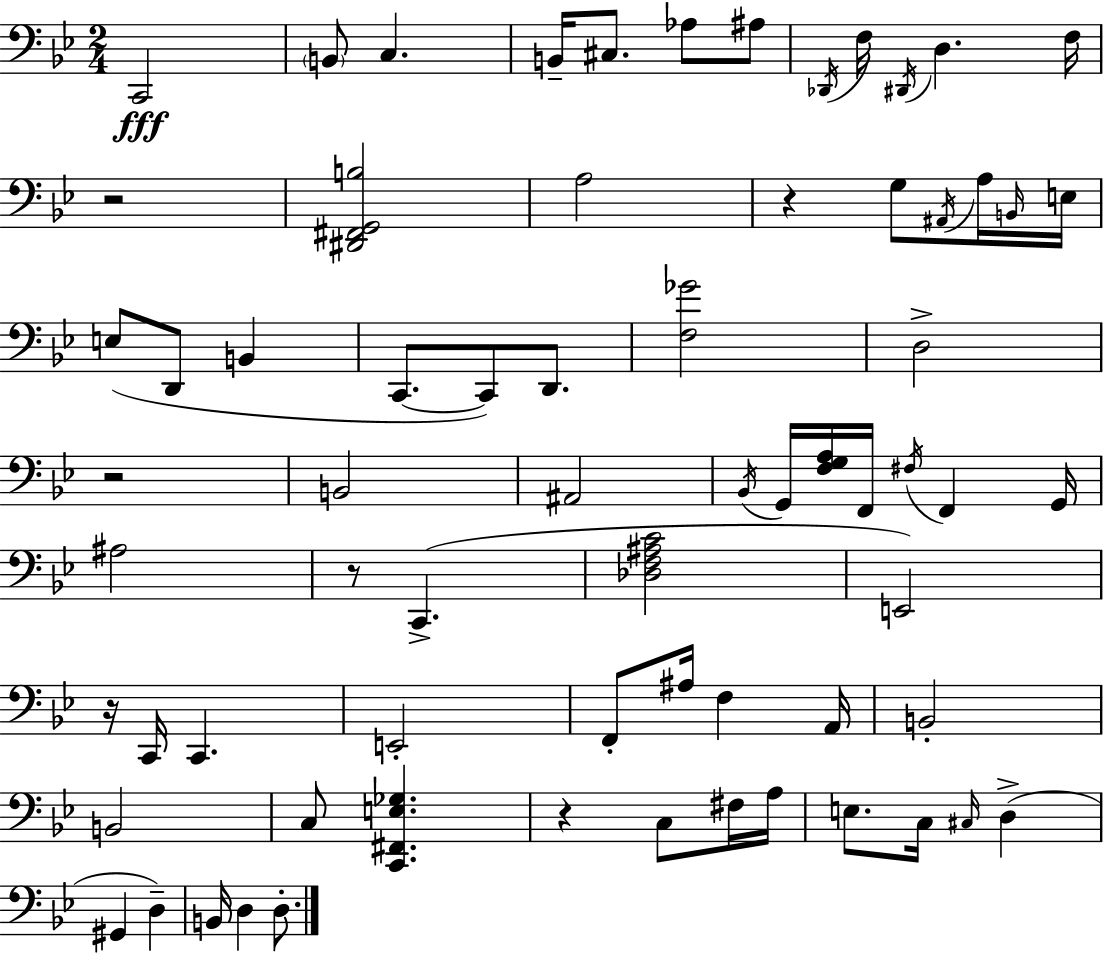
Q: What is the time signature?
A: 2/4